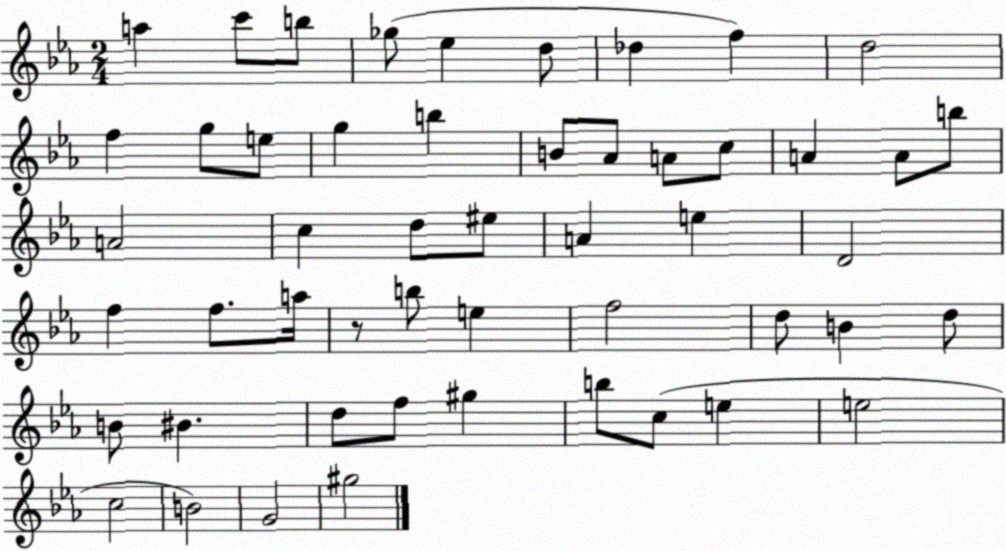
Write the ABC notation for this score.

X:1
T:
M:2/4
L:1/8
K:Eb
=a2 c' =b | (_g e2 d | _d2 f2) | d4 |
f2 g =e | g2 =b2 | =B A =A c | =A2 =A =b |
=A4 | c2 d ^e | =A2 =e2 | D4 |
f2 f3/2 =a/2 | z =b =e2 | f4 | d =B2 d |
=B ^B3 | d f ^g2 | =b (c =e2 | =e4 |
c4 | =B4) | G4 | ^g4 |]